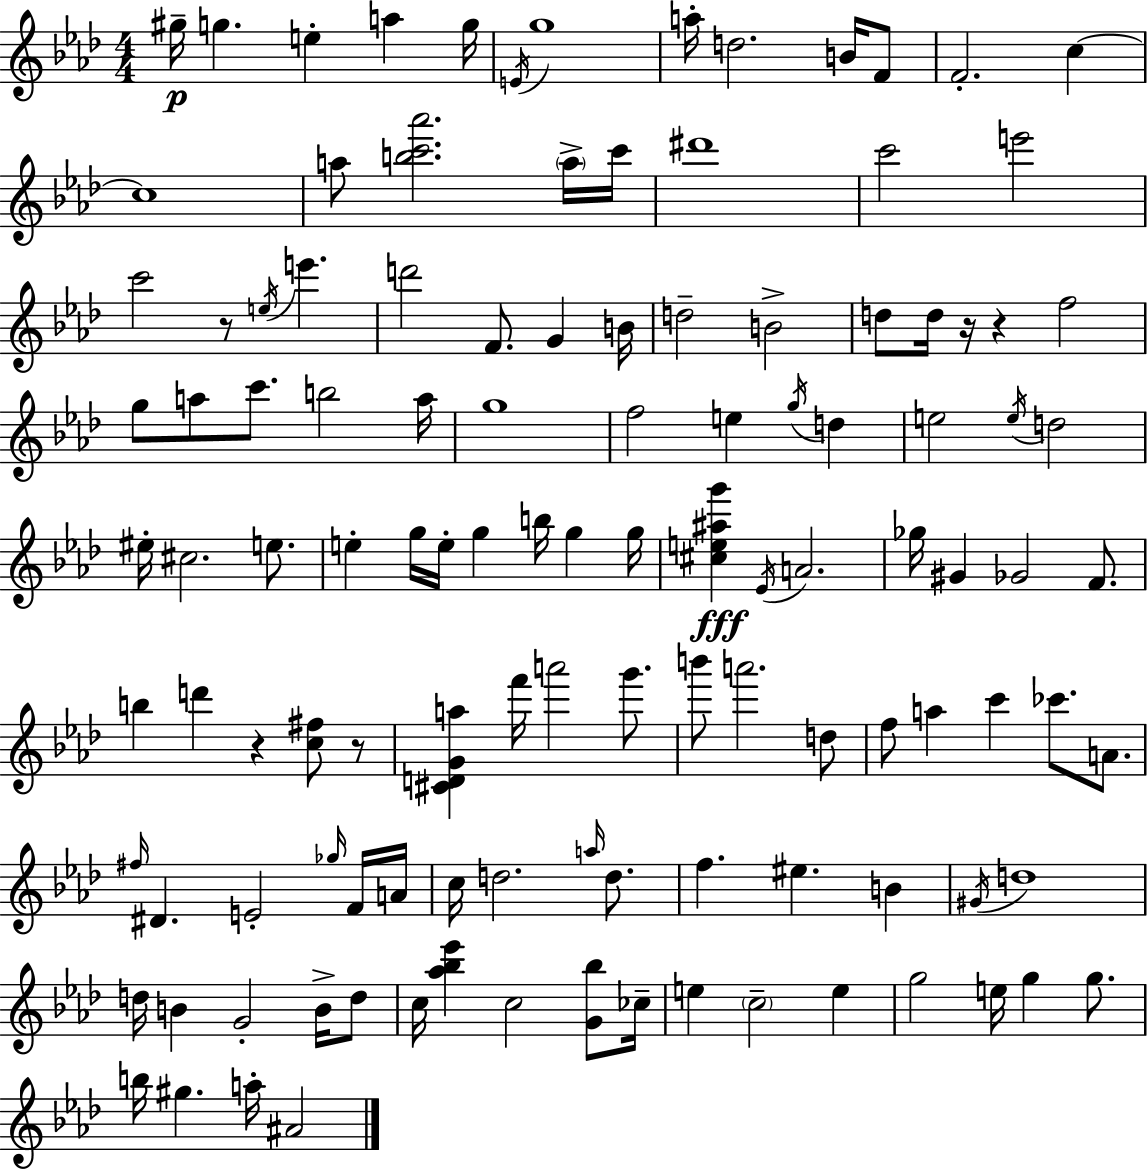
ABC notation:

X:1
T:
M:4/4
L:1/8
K:Fm
!p!!tenuto!^g/2 =g3 .=e2 =a2 =g/2 | {/=E/2} g8 | .=a/2 =d6 =B/2 F | .F6 c2- |
c8 | =a [=bc'_a']6 !accent!=a/2 c'/2 | ^d'8 | c'4 =e'4 |
c'4 z {/=e/2} =e'3 | =d'4 F3/2 G2 =B/2 | !tenuto!=d4 !accent!=B4 | =d =d/2 z/2 z2 f4 |
g =a c'3/2 =b4 =a/2 | g8 | f4 =e2 {/g/2} =d2 | =e4 {/=e/2} =d4 |
.^e/2 ^c6 =e3/2 | .=e2 g/2 .=e/2 g2 =b/2 g2 g/2 | !fff![^c=e^ag']2 {/_E/2} =A6 | _g/2 ^G2 _G4 F3/2 |
=b2 =d'2 z2 [c^f] z | [^C=DG=a]2 f'/2 =a'4 g'3/2 | =b' =a'6 =d | f =a2 c'2 _c'3/2 =A3/2 |
{^f/2} ^D3 .=E4 {_g/2} =F/2 =A/2 | c/2 =d6 {=a/2} =d3/2 | f3 ^e3 =B2 | {/^G/2} =d8 |
=d/2 =B2 .G4 !accent!=B/2 =d | c/2 [abe']2 c4 [Gb] !tenuto!_c/2 | =e2 !tenuto!c4 =e2 | g4 =e/2 g2 g3/2 |
=b/2 ^g3 .=a/2 ^A4 |]